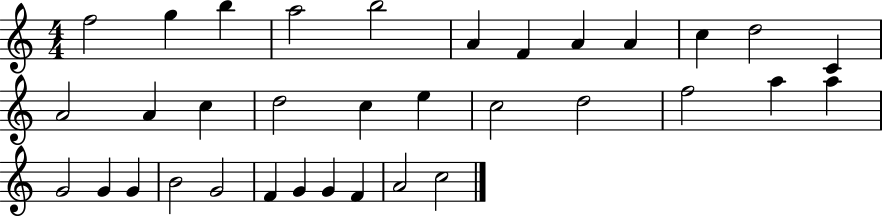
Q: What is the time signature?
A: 4/4